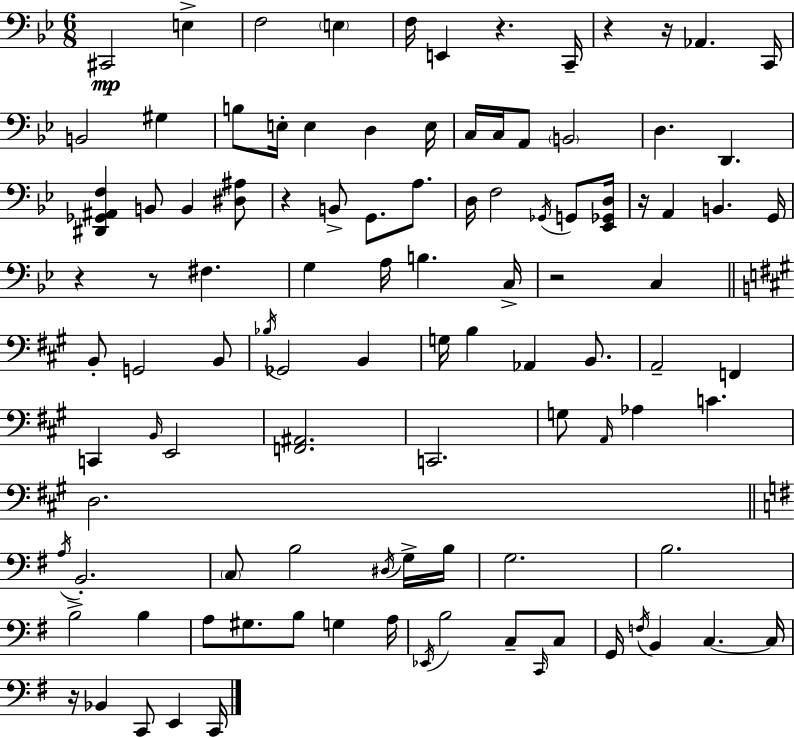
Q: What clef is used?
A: bass